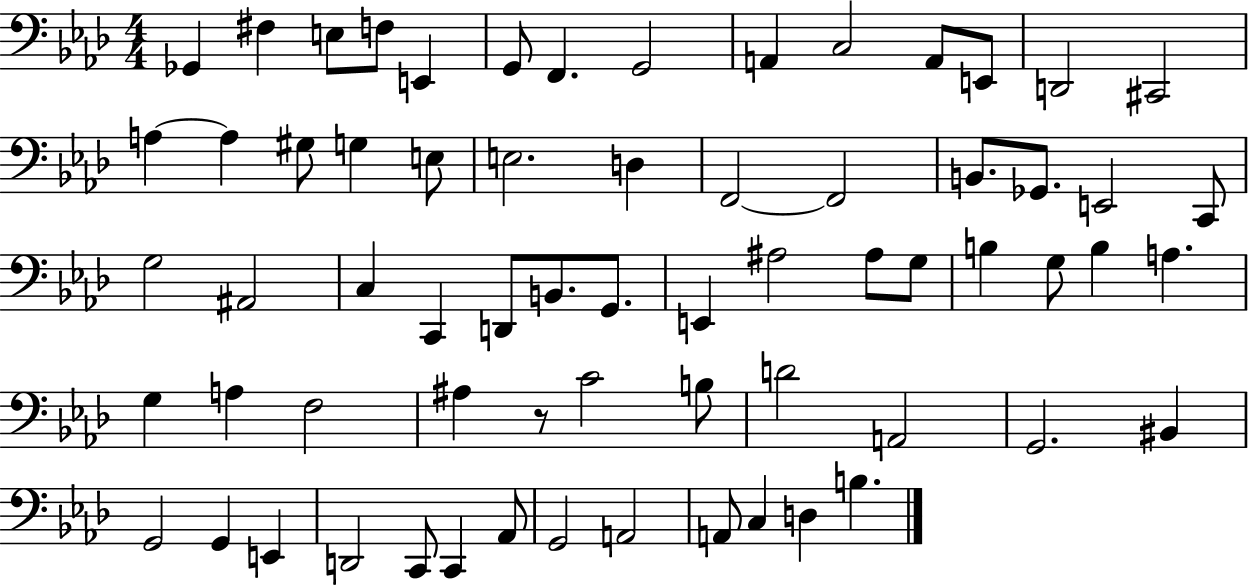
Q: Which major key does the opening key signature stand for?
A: Ab major